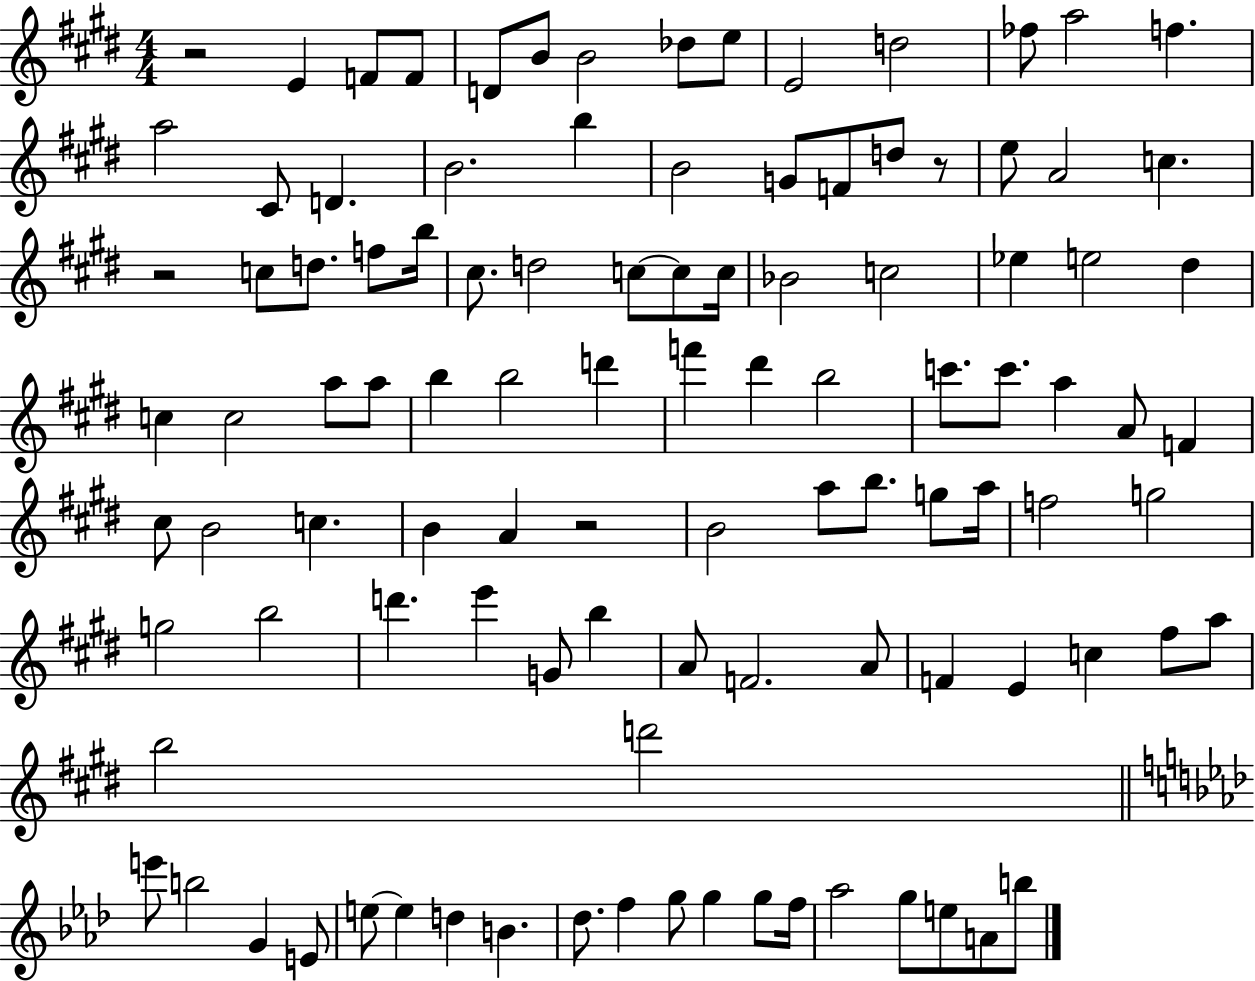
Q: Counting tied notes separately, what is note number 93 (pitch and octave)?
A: G5